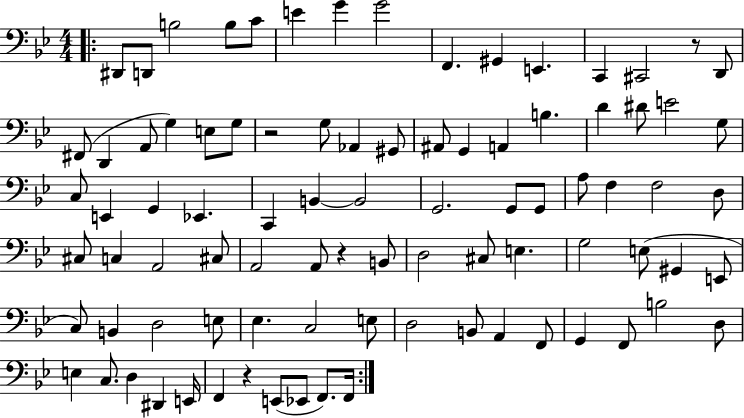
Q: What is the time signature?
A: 4/4